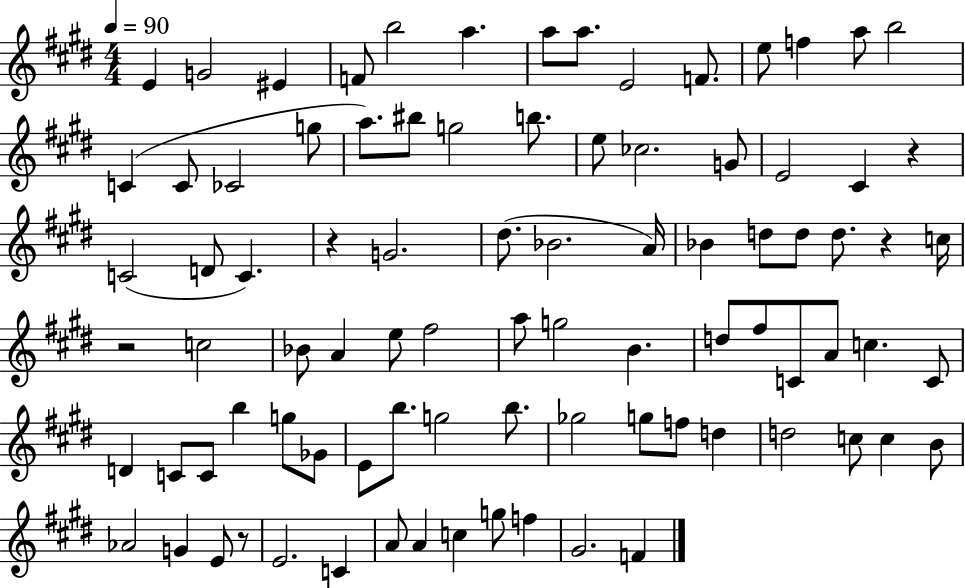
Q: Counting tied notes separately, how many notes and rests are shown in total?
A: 88